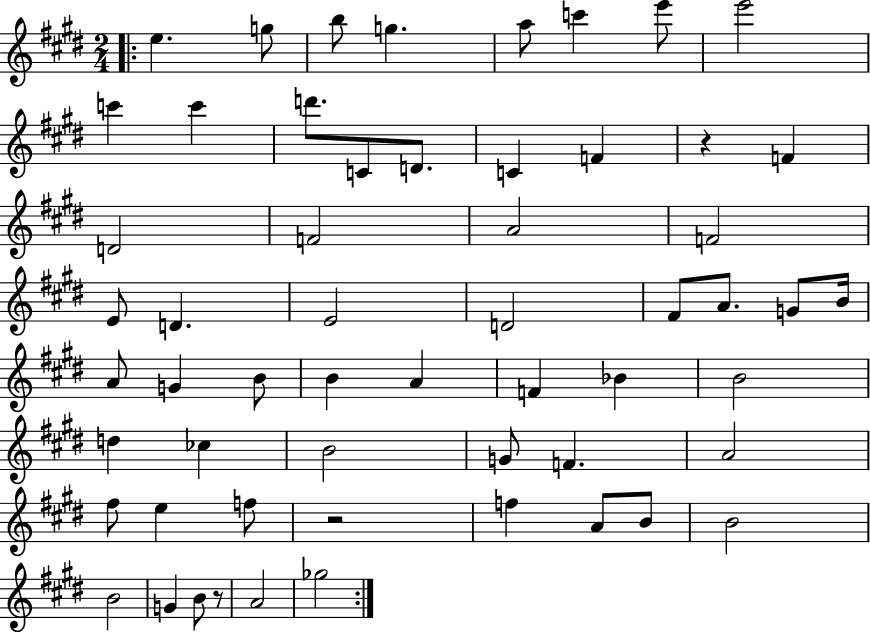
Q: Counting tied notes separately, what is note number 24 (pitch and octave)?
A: D4